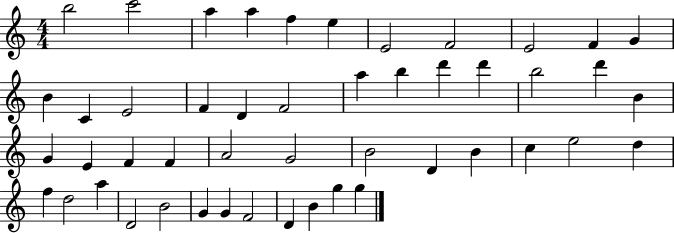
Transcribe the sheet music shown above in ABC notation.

X:1
T:
M:4/4
L:1/8
K:C
b4 c'4 | a2 a2 f2 e2 | E4 F4 | E4 F2 G2 |
B2 C2 E4 | F2 D2 F4 | a2 b2 d'2 d'2 | b4 d'2 B2 |
G2 E2 F2 F2 | A4 G4 | B4 D2 B2 | c2 e4 d2 |
f2 d4 a2 | D4 B4 | G2 G2 F4 | D2 B2 g2 g2 |]